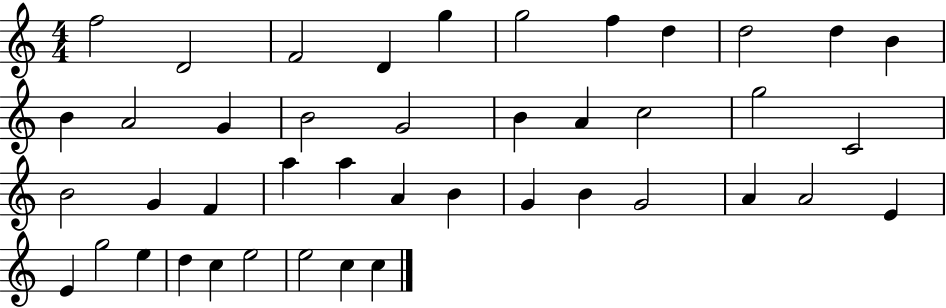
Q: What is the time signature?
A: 4/4